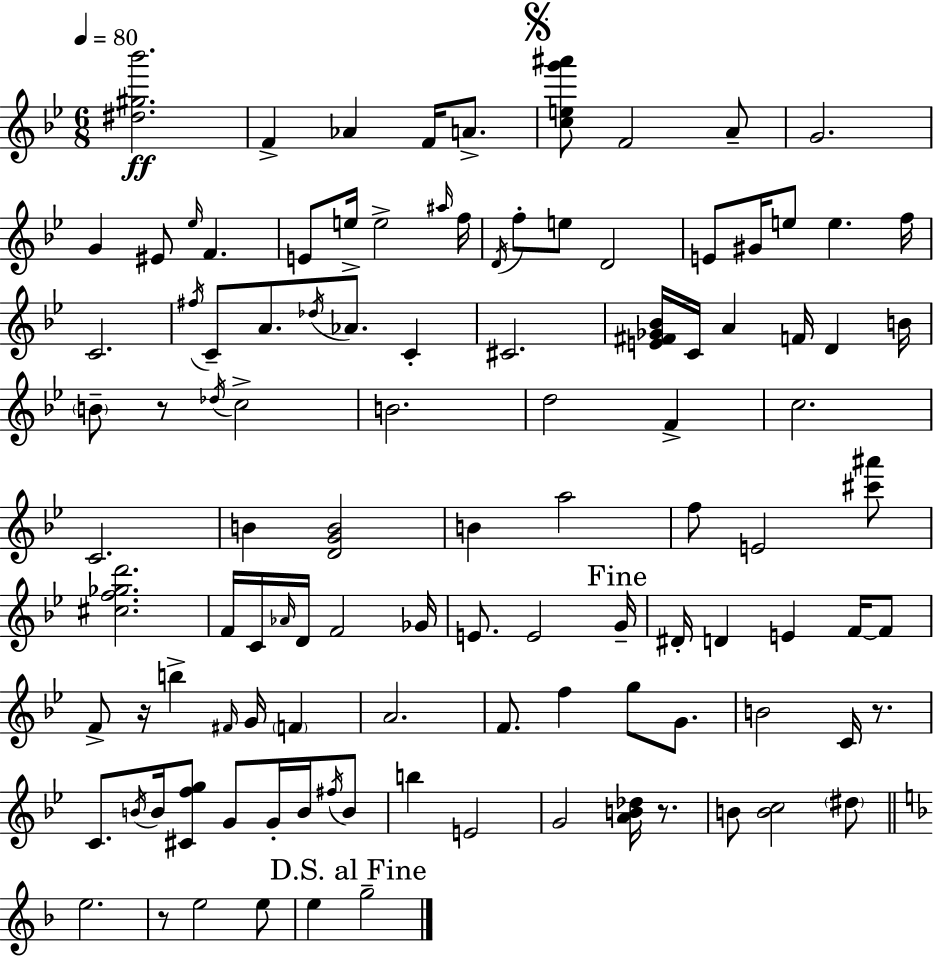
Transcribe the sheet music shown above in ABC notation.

X:1
T:
M:6/8
L:1/8
Q:1/4=80
K:Bb
!ff![^d^gb']6 | !accent!F2 _A2 F/2 !accent!=A3/2 !segno!| [c=eg'^a'] F4 !tenuto!=A | G6 |
G2 ^E {_e/2} F3 | =E !accent!=e/2 !accent!=e4 {^a/2} f/2 | {/D/2} .f =e D4 | =E ^G/2 =e =e3 f/2 |
C6 | {/^f/2} !tenuto!C A3/2 {/_d/2} _A3/2 .C2 | ^C6 | [=E^F_GB]/2 C/2 A2 =F/2 D2 =B/2 |
!tenuto!=B z {/_d/2} !accent!c4 | =B6 | d4 !accent!F2 | c6 |
C6 | =B2 [DG=B]4 | =B2 a4 | f =E4 [^c'^a'] |
[^cf_gd']6 | F/2 C/2 {_A/2} D/2 F4 _G/2 | =E3/2 =E4 !tenuto!G/2 "^Fine"| .^D/2 =D2 =E2 F/2- F |
!accent!F z/2 !accent!=b2 {^F/2} G/2 =F2 | A6 | F3/2 f2 g G3/2 | =B4 C/2 z3/2 |
C3/2 {/=B/2} =B/2 [^Cfg] G .G/2 =B/2 {/^f/2} =B | =b2 =E4 | G4 [A=B_d]/2 z3/2 | =B [=Bc]4 ^d ||
K:Dm
e6 | z e4 e | e2 !tenuto!g4 "^D.S. al Fine"|]